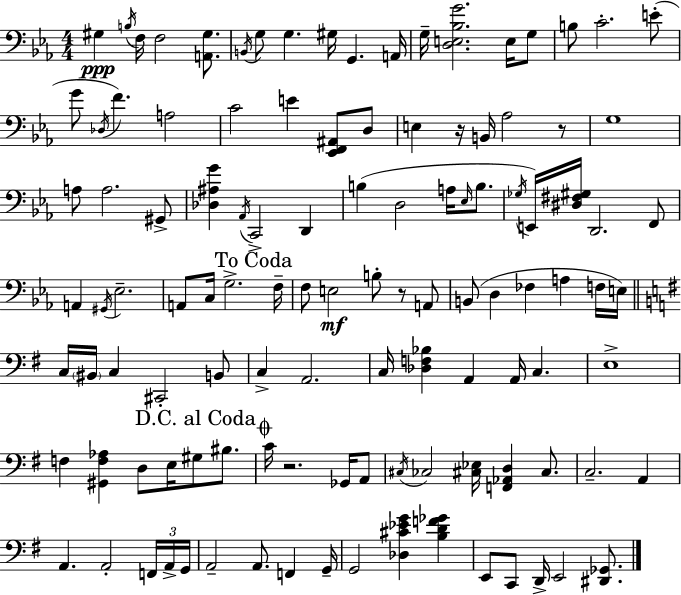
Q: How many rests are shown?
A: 4